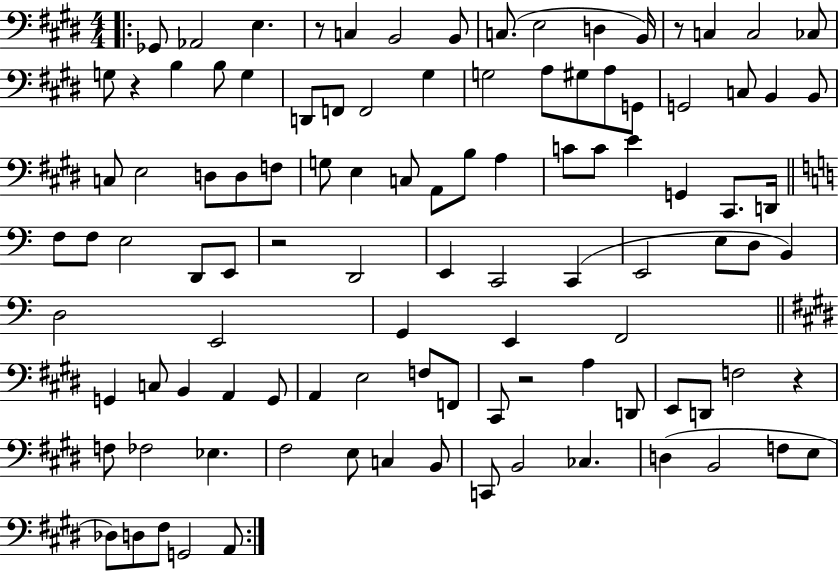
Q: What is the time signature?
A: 4/4